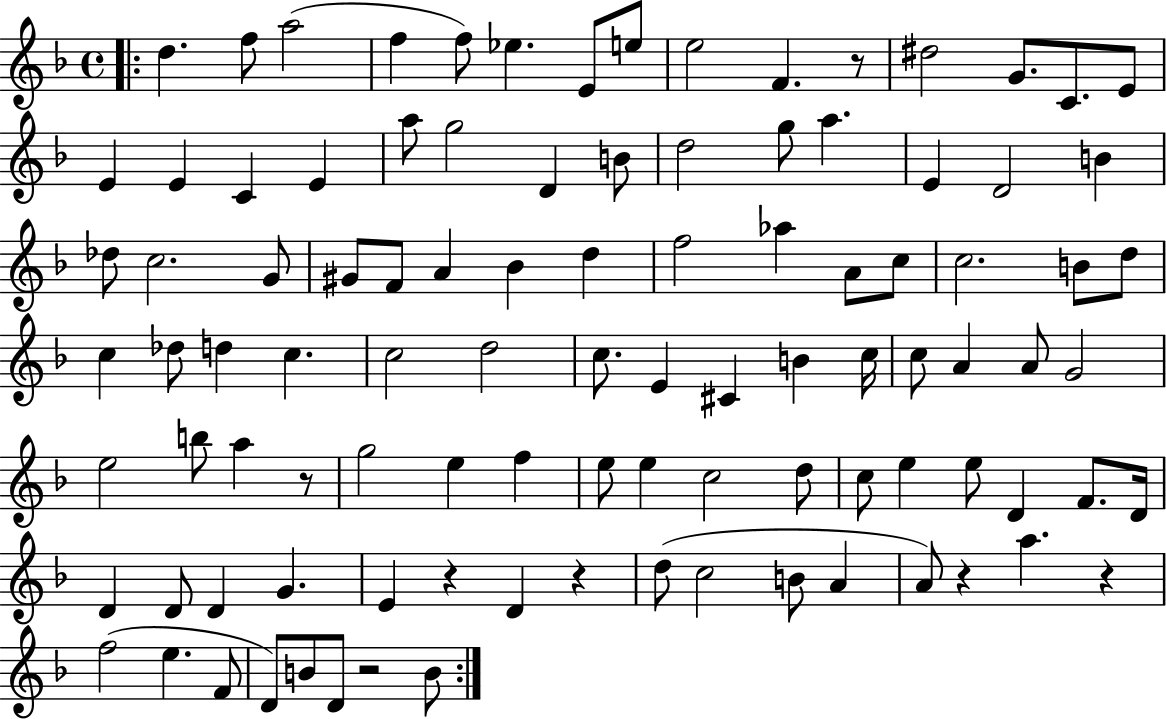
{
  \clef treble
  \time 4/4
  \defaultTimeSignature
  \key f \major
  \repeat volta 2 { \bar ".|:" d''4. f''8 a''2( | f''4 f''8) ees''4. e'8 e''8 | e''2 f'4. r8 | dis''2 g'8. c'8. e'8 | \break e'4 e'4 c'4 e'4 | a''8 g''2 d'4 b'8 | d''2 g''8 a''4. | e'4 d'2 b'4 | \break des''8 c''2. g'8 | gis'8 f'8 a'4 bes'4 d''4 | f''2 aes''4 a'8 c''8 | c''2. b'8 d''8 | \break c''4 des''8 d''4 c''4. | c''2 d''2 | c''8. e'4 cis'4 b'4 c''16 | c''8 a'4 a'8 g'2 | \break e''2 b''8 a''4 r8 | g''2 e''4 f''4 | e''8 e''4 c''2 d''8 | c''8 e''4 e''8 d'4 f'8. d'16 | \break d'4 d'8 d'4 g'4. | e'4 r4 d'4 r4 | d''8( c''2 b'8 a'4 | a'8) r4 a''4. r4 | \break f''2( e''4. f'8 | d'8) b'8 d'8 r2 b'8 | }
}